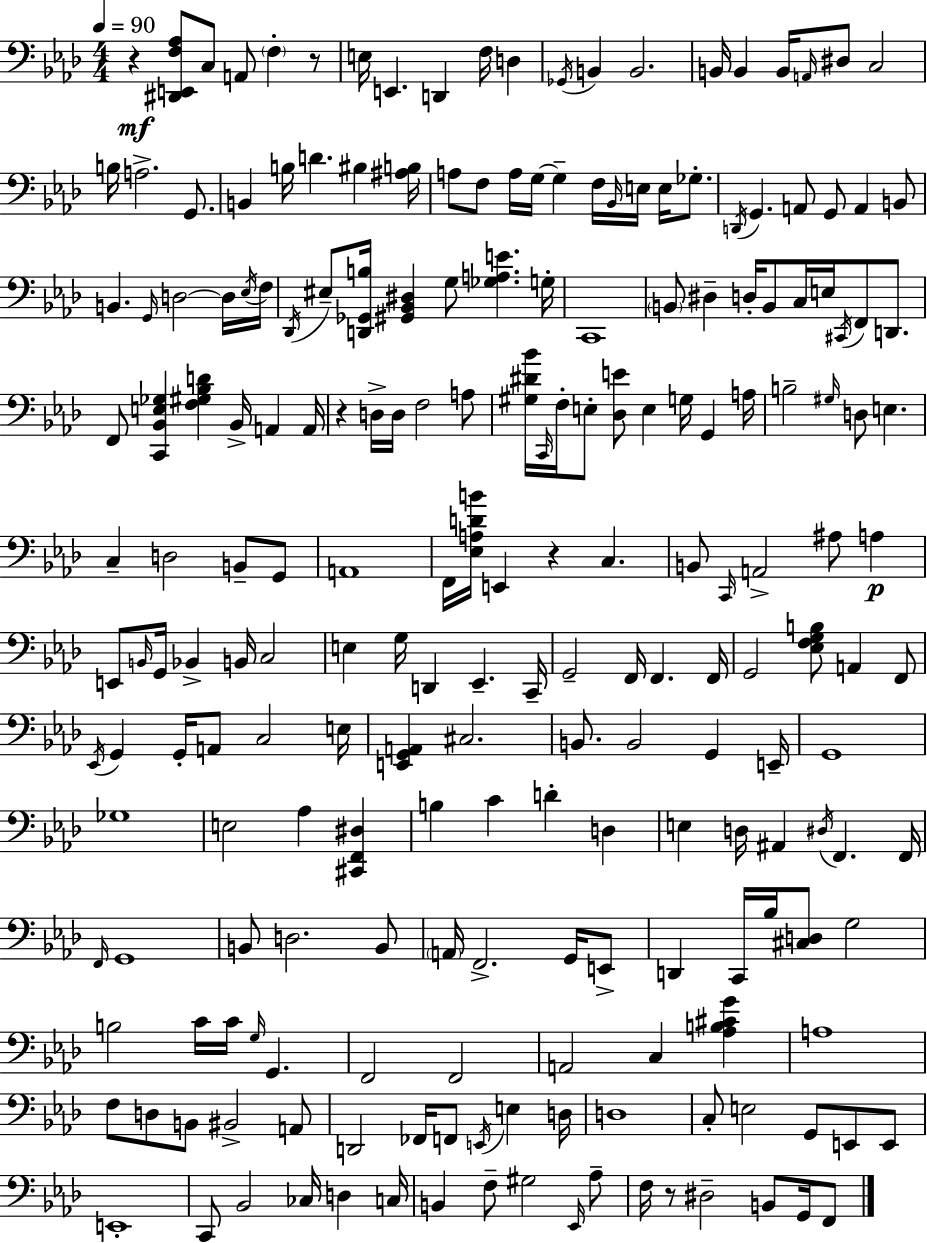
R/q [D#2,E2,F3,Ab3]/e C3/e A2/e F3/q R/e E3/s E2/q. D2/q F3/s D3/q {Gb2/s} B2/q B2/h. B2/s B2/q B2/s {A2/s} D#3/e C3/h B3/s A3/h. G2/e. B2/q B3/s D4/q. B#3/q [A#3,B3]/s A3/e F3/e A3/s G3/s G3/q F3/s {Bb2/s} E3/s E3/s Gb3/e. {D2/s} G2/q. A2/e G2/e A2/q B2/e B2/q. {G2/s} D3/h D3/s {Eb3/s} F3/s {Db2/s} E#3/e [D2,Gb2,B3]/s [G#2,Bb2,D#3]/q G3/e [Gb3,A3,E4]/q. G3/s C2/w B2/e D#3/q D3/s B2/e C3/s E3/s {C#2/s} F2/e D2/e. F2/e [C2,Bb2,E3,Gb3]/q [F3,G#3,Bb3,D4]/q Bb2/s A2/q A2/s R/q D3/s D3/s F3/h A3/e [G#3,D#4,Bb4]/s {C2/s} F3/s E3/e [Db3,E4]/e E3/q G3/s G2/q A3/s B3/h {G#3/s} D3/e E3/q. C3/q D3/h B2/e G2/e A2/w F2/s [Eb3,A3,D4,B4]/s E2/q R/q C3/q. B2/e {C2/s} A2/h A#3/e A3/q E2/e {B2/s} G2/s Bb2/q B2/s C3/h E3/q G3/s D2/q Eb2/q. C2/s G2/h F2/s F2/q. F2/s G2/h [Eb3,F3,G3,B3]/e A2/q F2/e {Eb2/s} G2/q G2/s A2/e C3/h E3/s [E2,G2,A2]/q C#3/h. B2/e. B2/h G2/q E2/s G2/w Gb3/w E3/h Ab3/q [C#2,F2,D#3]/q B3/q C4/q D4/q D3/q E3/q D3/s A#2/q {D#3/s} F2/q. F2/s {F2/s} G2/w B2/e D3/h. B2/e A2/s F2/h. G2/s E2/e D2/q C2/s Bb3/s [C#3,D3]/e G3/h B3/h C4/s C4/s {G3/s} G2/q. F2/h F2/h A2/h C3/q [Ab3,B3,C#4,G4]/q A3/w F3/e D3/e B2/e B#2/h A2/e D2/h Fb2/s F2/e {E2/s} E3/q D3/s D3/w C3/e E3/h G2/e E2/e E2/e E2/w C2/e Bb2/h Cb3/s D3/q C3/s B2/q F3/e G#3/h {Eb2/s} Ab3/e F3/s R/e D#3/h B2/e G2/s F2/e